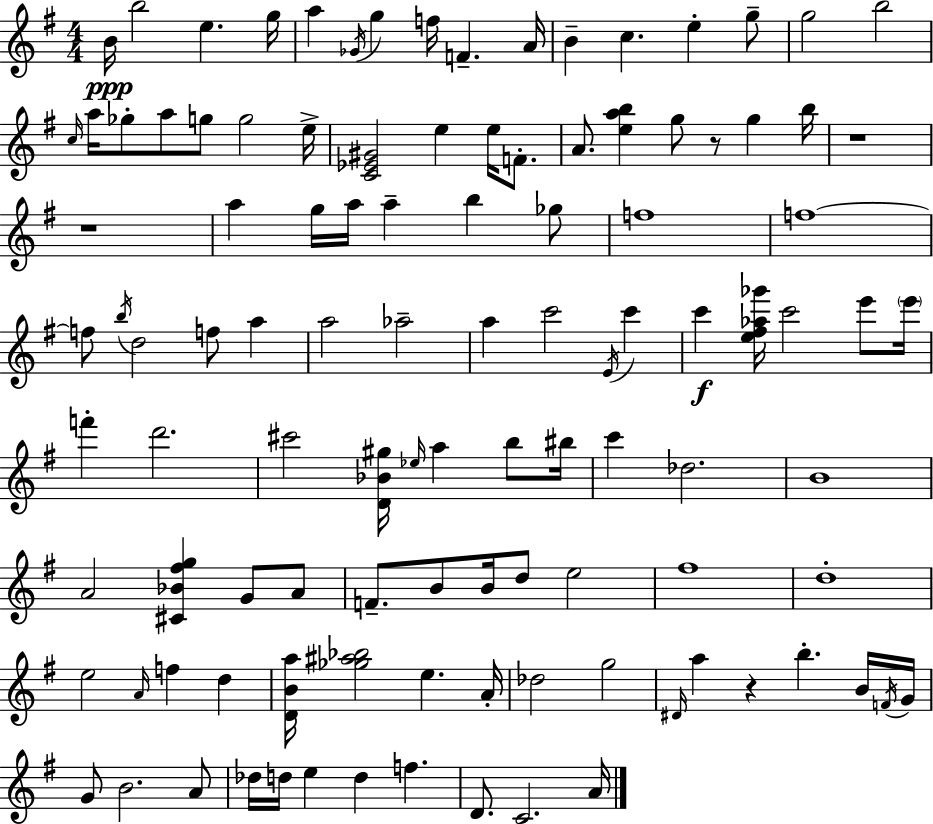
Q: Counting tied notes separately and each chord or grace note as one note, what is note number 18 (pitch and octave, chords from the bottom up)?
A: A5